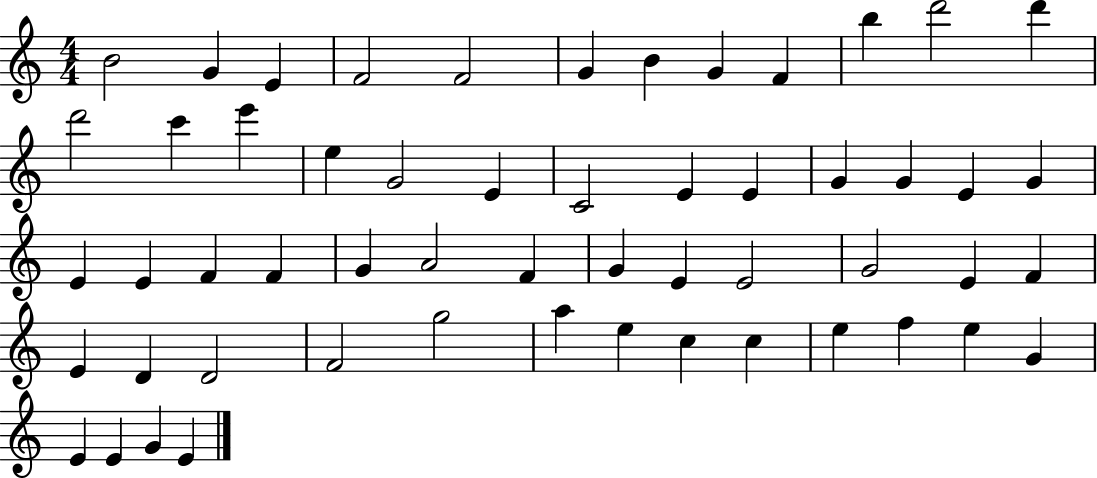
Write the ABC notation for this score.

X:1
T:
M:4/4
L:1/8
K:C
B4 G2 E2 | F4 F4 | G2 B2 G2 F2 | b2 d'4 d'2 |
d'4 c'2 e'2 | e2 G4 E2 | C4 E2 E2 | G2 G2 E2 G2 |
E2 E2 F2 F2 | G2 A4 F2 | G2 E2 E4 | G4 E2 F2 |
E2 D2 D4 | F4 g4 | a2 e2 c2 c2 | e2 f2 e2 G2 |
E2 E2 G2 E2 |]